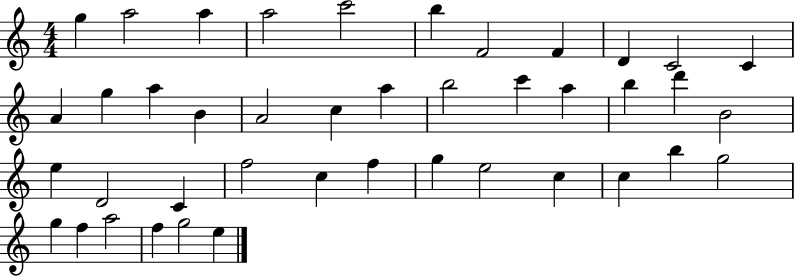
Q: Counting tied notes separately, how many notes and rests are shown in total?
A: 42